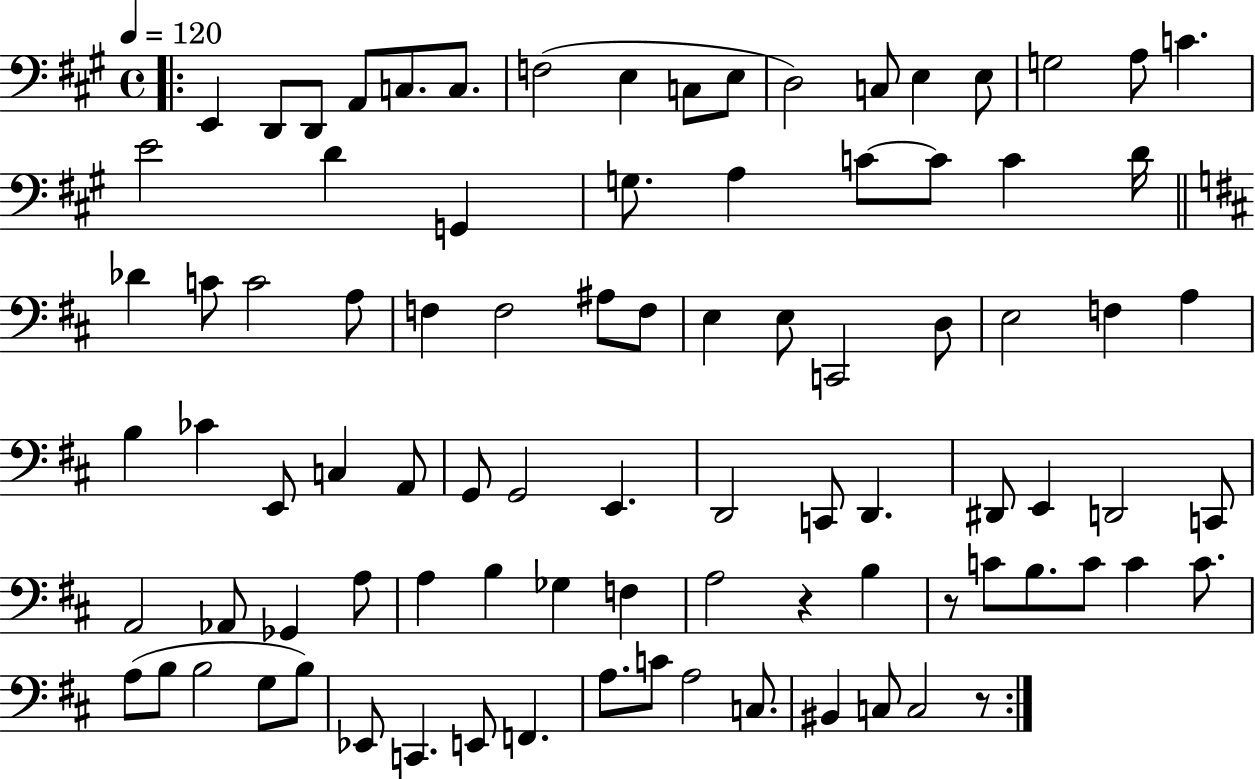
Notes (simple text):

E2/q D2/e D2/e A2/e C3/e. C3/e. F3/h E3/q C3/e E3/e D3/h C3/e E3/q E3/e G3/h A3/e C4/q. E4/h D4/q G2/q G3/e. A3/q C4/e C4/e C4/q D4/s Db4/q C4/e C4/h A3/e F3/q F3/h A#3/e F3/e E3/q E3/e C2/h D3/e E3/h F3/q A3/q B3/q Cb4/q E2/e C3/q A2/e G2/e G2/h E2/q. D2/h C2/e D2/q. D#2/e E2/q D2/h C2/e A2/h Ab2/e Gb2/q A3/e A3/q B3/q Gb3/q F3/q A3/h R/q B3/q R/e C4/e B3/e. C4/e C4/q C4/e. A3/e B3/e B3/h G3/e B3/e Eb2/e C2/q. E2/e F2/q. A3/e. C4/e A3/h C3/e. B#2/q C3/e C3/h R/e